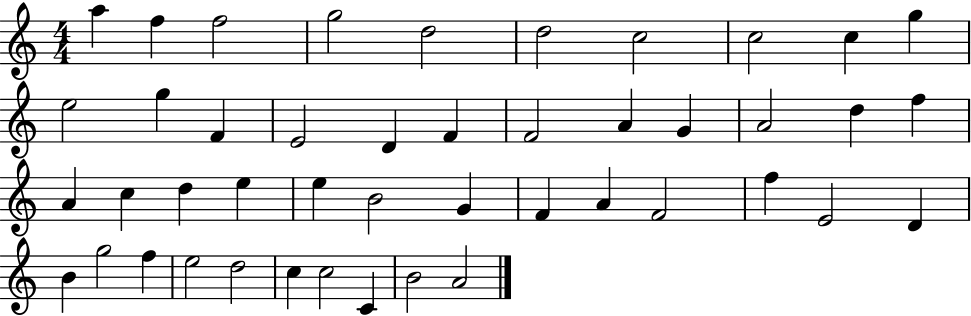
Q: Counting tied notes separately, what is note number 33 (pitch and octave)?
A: F5